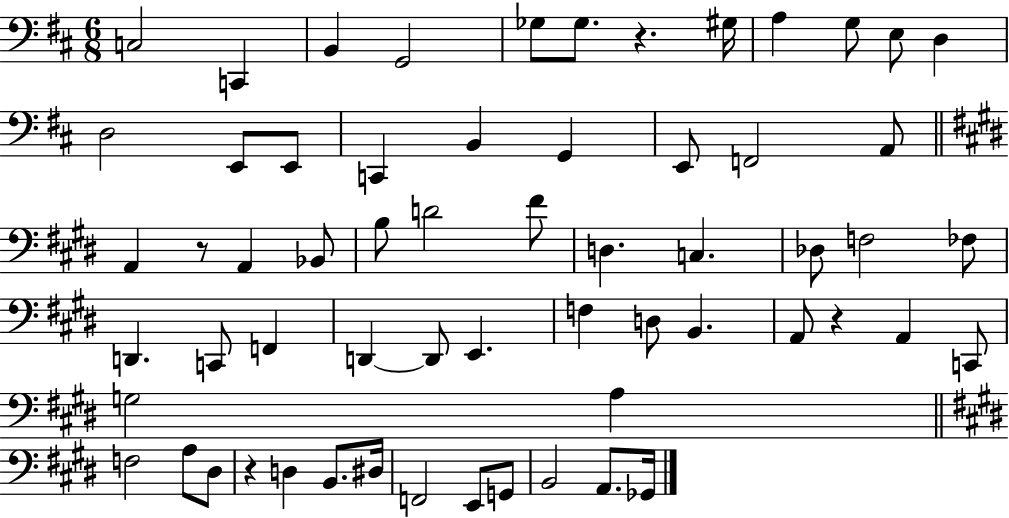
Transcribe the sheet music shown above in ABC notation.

X:1
T:
M:6/8
L:1/8
K:D clef=bass
=C,4 =C,,2 | B,,2 G,,4 | _G, _G,3/2 z3 ^G,/2 | A,2 G, E, D,2 |
D,4 E,, E,, | =C,,2 B,,2 G,,2 | E,, =F,,4 A,, ||
K:E clef=bass
A,,2 z A,,2 _B,, | B, =D4 F | =D,3 =C,3 | _D, =F,4 _F, |
=D,,3 =C,, =F,,2 | =D,,2- =D,, E,,3 | =F,2 =D, B,,3 | A,, z2 A,,2 =C,, |
=G,4 A,2 ||
K:E clef=bass
=F,4 A, D, | z2 =D,2 B,,3/2 ^D,/2 | =F,,4 E,, =G,, | B,,4 A,,3/2 _G,,/2 |]